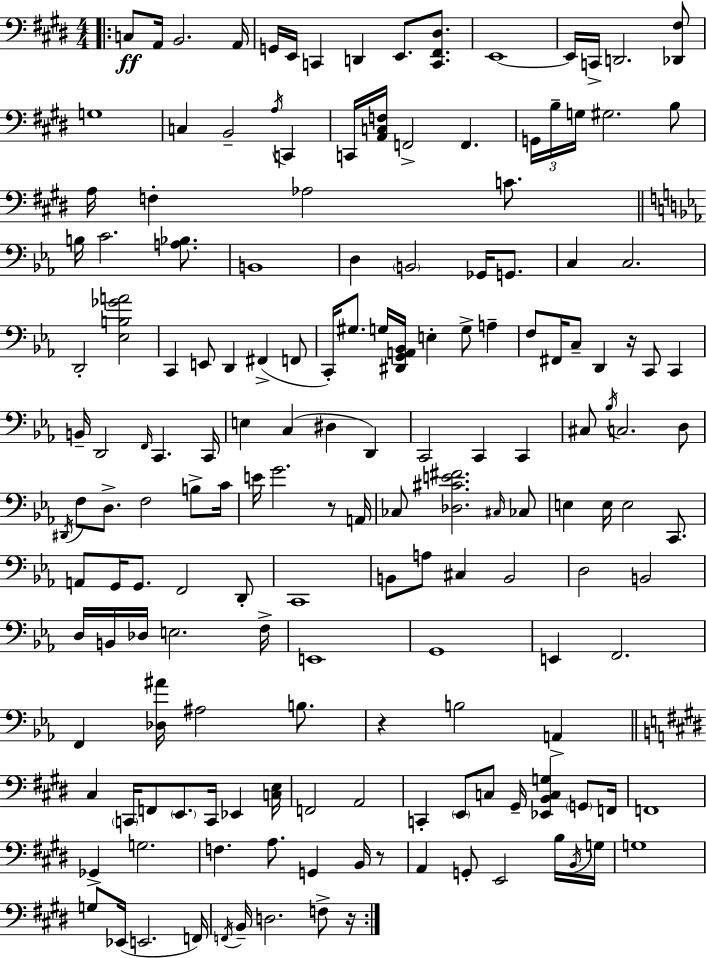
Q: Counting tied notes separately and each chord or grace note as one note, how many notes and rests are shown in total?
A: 166